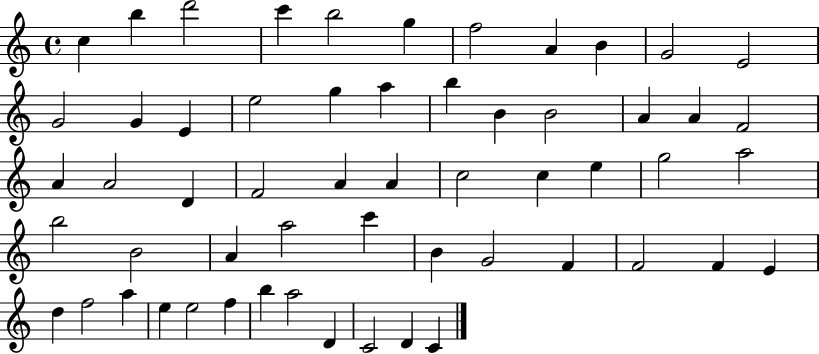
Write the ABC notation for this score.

X:1
T:
M:C
L:1/8
K:C
c2 b2 d'4 | c'2 b4 g2 | f4 A2 B2 | G4 E4 |
G4 G2 E2 | e4 g2 a2 | b2 B2 B4 | A2 A2 F4 |
A2 A4 D2 | F4 A2 A2 | c4 c2 e2 | g4 a4 |
b4 B4 | A2 a4 c'2 | B2 G4 F2 | F4 F2 E2 |
d2 f4 a2 | e2 e4 f2 | b2 a4 D2 | C4 D2 C2 |]